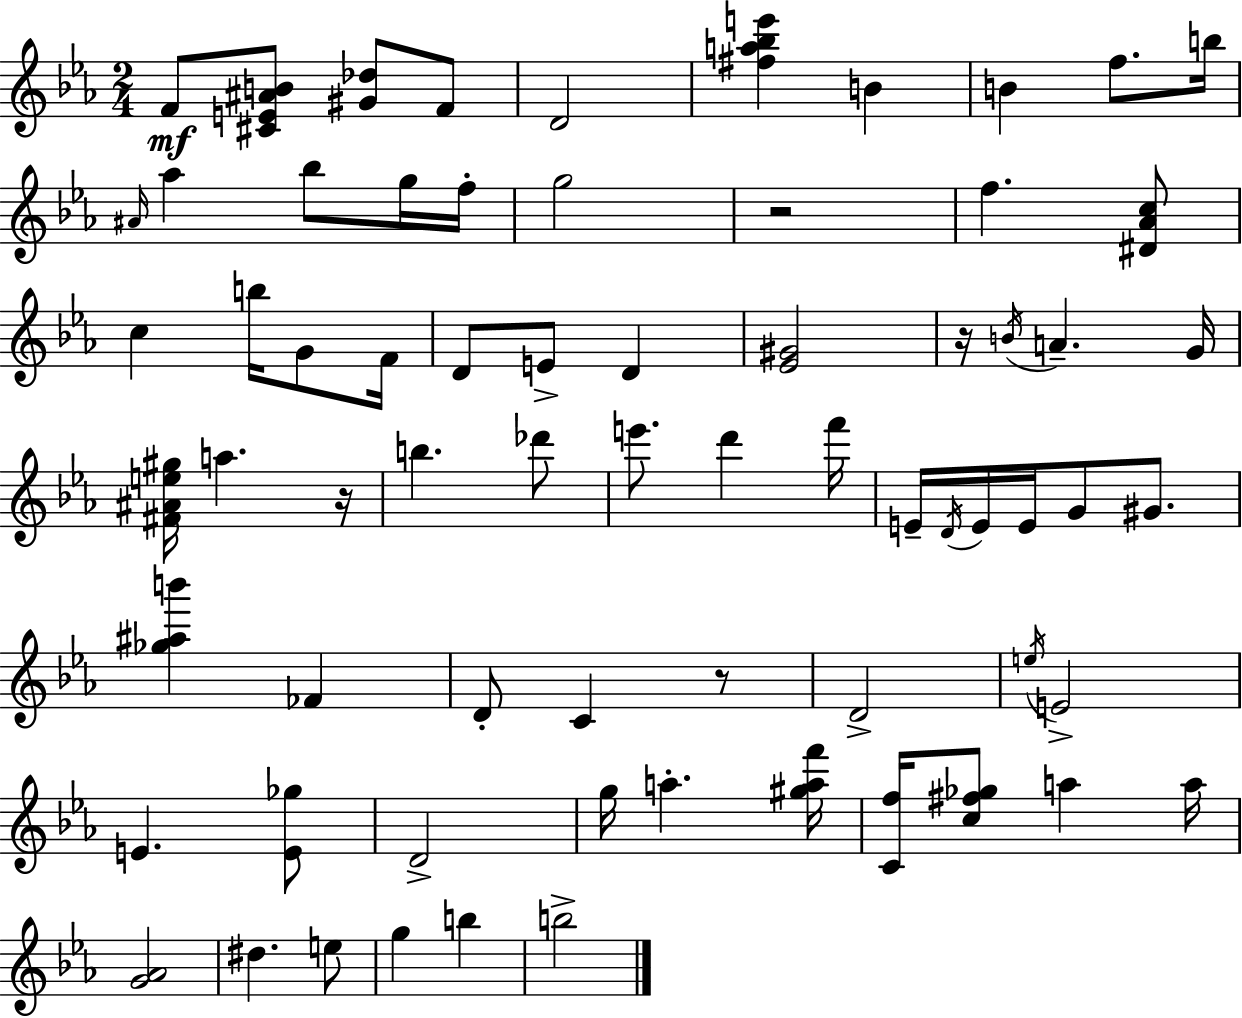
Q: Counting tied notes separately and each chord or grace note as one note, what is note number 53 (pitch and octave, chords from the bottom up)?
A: G5